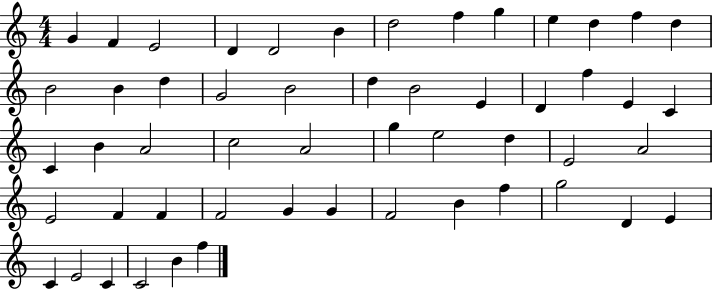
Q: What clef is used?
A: treble